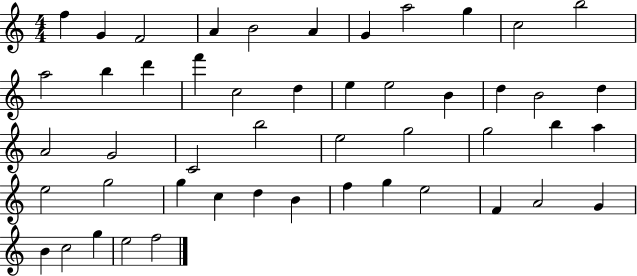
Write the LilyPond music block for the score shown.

{
  \clef treble
  \numericTimeSignature
  \time 4/4
  \key c \major
  f''4 g'4 f'2 | a'4 b'2 a'4 | g'4 a''2 g''4 | c''2 b''2 | \break a''2 b''4 d'''4 | f'''4 c''2 d''4 | e''4 e''2 b'4 | d''4 b'2 d''4 | \break a'2 g'2 | c'2 b''2 | e''2 g''2 | g''2 b''4 a''4 | \break e''2 g''2 | g''4 c''4 d''4 b'4 | f''4 g''4 e''2 | f'4 a'2 g'4 | \break b'4 c''2 g''4 | e''2 f''2 | \bar "|."
}